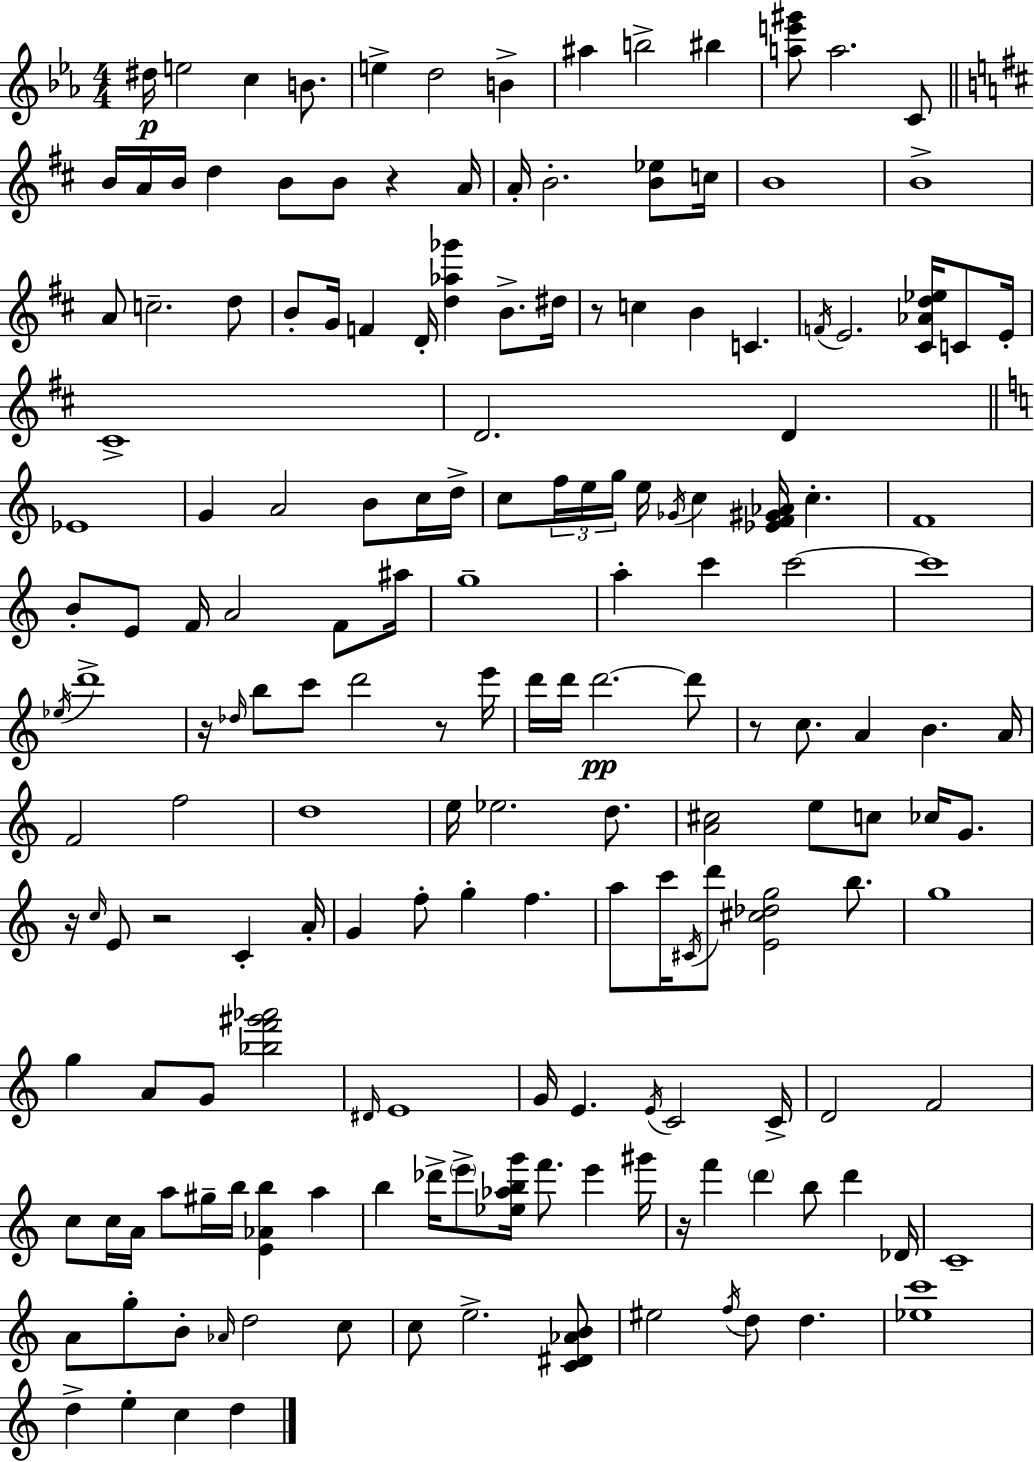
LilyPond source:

{
  \clef treble
  \numericTimeSignature
  \time 4/4
  \key c \minor
  dis''16\p e''2 c''4 b'8. | e''4-> d''2 b'4-> | ais''4 b''2-> bis''4 | <a'' e''' gis'''>8 a''2. c'8 | \break \bar "||" \break \key d \major b'16 a'16 b'16 d''4 b'8 b'8 r4 a'16 | a'16-. b'2.-. <b' ees''>8 c''16 | b'1 | b'1-> | \break a'8 c''2.-- d''8 | b'8-. g'16 f'4 d'16-. <d'' aes'' ges'''>4 b'8.-> dis''16 | r8 c''4 b'4 c'4. | \acciaccatura { f'16 } e'2. <cis' aes' d'' ees''>16 c'8 e'16-. | \break cis'1-> | d'2. d'4 | \bar "||" \break \key a \minor ees'1 | g'4 a'2 b'8 c''16 d''16-> | c''8 \tuplet 3/2 { f''16 e''16 g''16 } e''16 \acciaccatura { ges'16 } c''4 <ees' f' gis' aes'>16 c''4.-. | f'1 | \break b'8-. e'8 f'16 a'2 f'8 ais''16 | g''1-- | a''4-. c'''4 c'''2~ | c'''1 | \break \acciaccatura { ees''16 } d'''1-> | r16 \grace { des''16 } b''8 c'''8 d'''2 r8 e'''16 | d'''16 d'''16 d'''2.~\pp d'''8 | r8 c''8. a'4 b'4. a'16 | \break f'2 f''2 | d''1 | e''16 ees''2. d''8. | <a' cis''>2 e''8 c''8 ces''16 g'8. | \break r16 \grace { c''16 } e'8 r2 c'4-. a'16-. | g'4 f''8-. g''4-. f''4. | a''8 c'''16 \acciaccatura { cis'16 } d'''8 <e' cis'' des'' g''>2 b''8. | g''1 | \break g''4 a'8 g'8 <bes'' f''' gis''' aes'''>2 | \grace { dis'16 } e'1 | g'16 e'4. \acciaccatura { e'16 } c'2 c'16-> | d'2 f'2 | \break c''8 c''16 a'16 a''8 gis''16-- b''16 <e' aes' b''>4 a''4 | b''4 des'''16-> \parenthesize e'''8-> <ees'' aes'' b'' g'''>16 f'''8. e'''4 gis'''16 | r16 f'''4 \parenthesize d'''4 b''8 d'''4 des'16 | c'1-- | \break a'8 g''8-. b'8-. \grace { aes'16 } d''2 c''8 | c''8 e''2.-> <c' dis' aes' b'>8 | eis''2 \acciaccatura { f''16 } d''8 d''4. | <ees'' c'''>1 | \break d''4-> e''4-. c''4 d''4 | \bar "|."
}